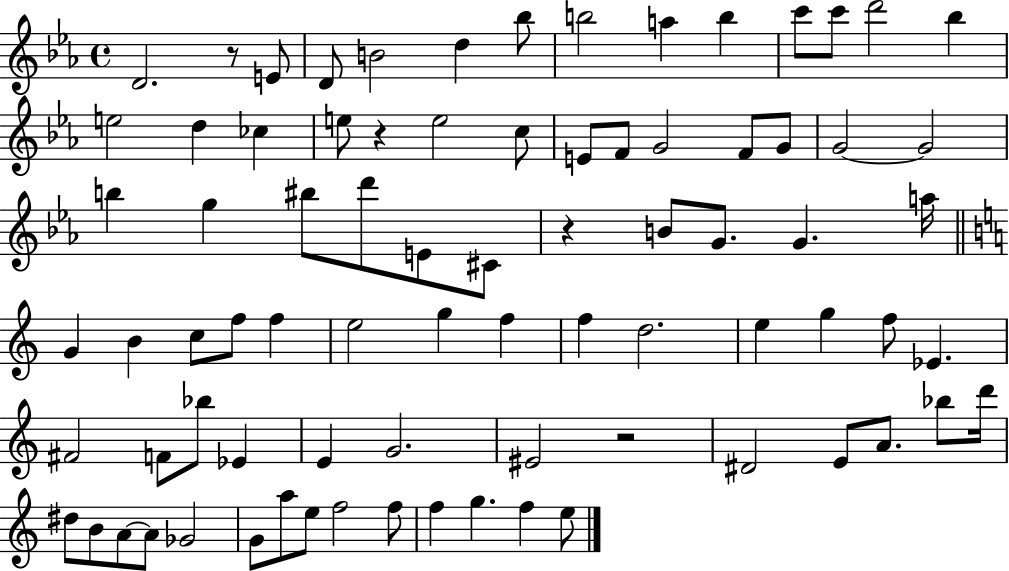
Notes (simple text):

D4/h. R/e E4/e D4/e B4/h D5/q Bb5/e B5/h A5/q B5/q C6/e C6/e D6/h Bb5/q E5/h D5/q Cb5/q E5/e R/q E5/h C5/e E4/e F4/e G4/h F4/e G4/e G4/h G4/h B5/q G5/q B#5/e D6/e E4/e C#4/e R/q B4/e G4/e. G4/q. A5/s G4/q B4/q C5/e F5/e F5/q E5/h G5/q F5/q F5/q D5/h. E5/q G5/q F5/e Eb4/q. F#4/h F4/e Bb5/e Eb4/q E4/q G4/h. E#4/h R/h D#4/h E4/e A4/e. Bb5/e D6/s D#5/e B4/e A4/e A4/e Gb4/h G4/e A5/e E5/e F5/h F5/e F5/q G5/q. F5/q E5/e